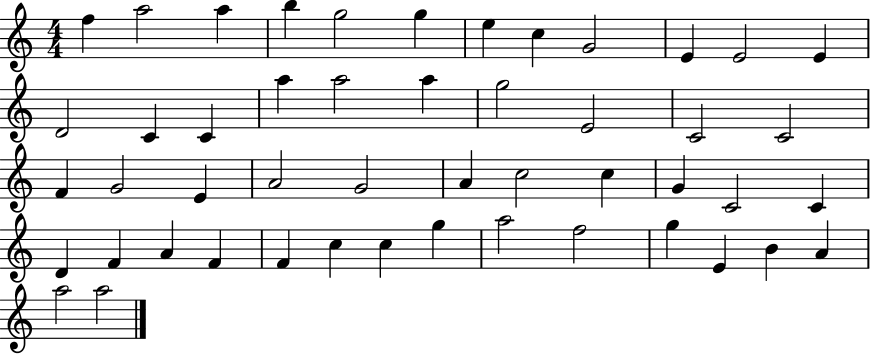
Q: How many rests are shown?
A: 0